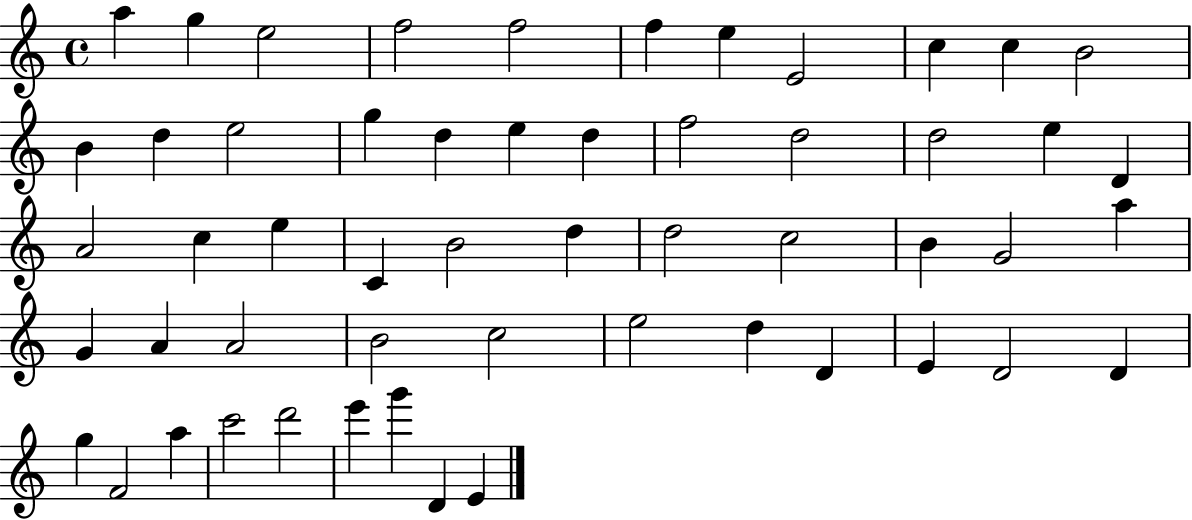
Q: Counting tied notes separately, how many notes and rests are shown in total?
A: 54